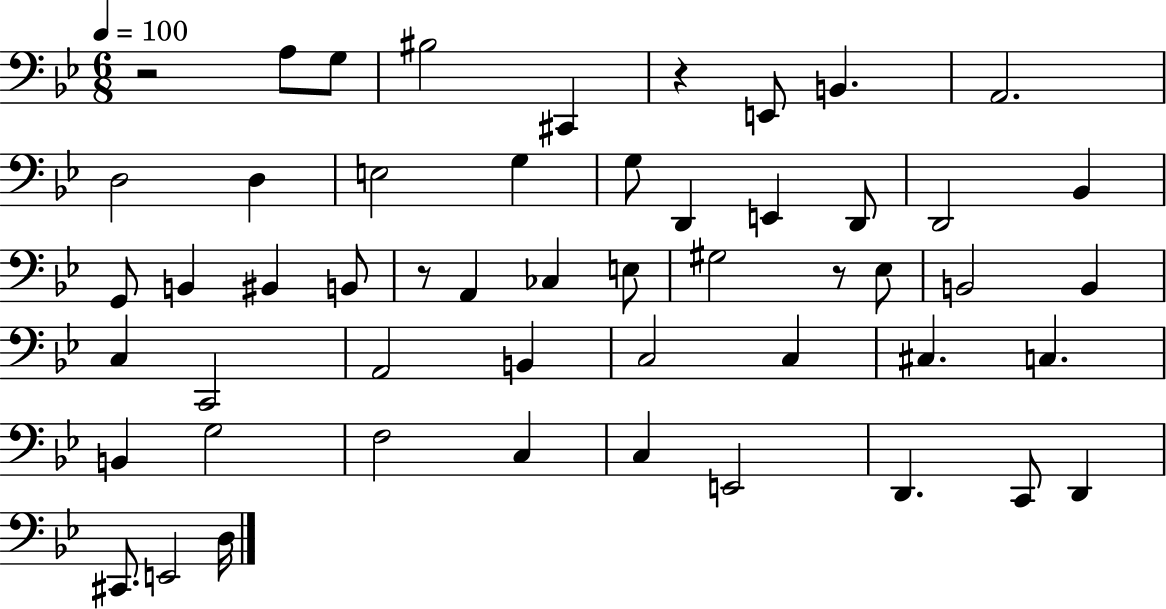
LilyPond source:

{
  \clef bass
  \numericTimeSignature
  \time 6/8
  \key bes \major
  \tempo 4 = 100
  r2 a8 g8 | bis2 cis,4 | r4 e,8 b,4. | a,2. | \break d2 d4 | e2 g4 | g8 d,4 e,4 d,8 | d,2 bes,4 | \break g,8 b,4 bis,4 b,8 | r8 a,4 ces4 e8 | gis2 r8 ees8 | b,2 b,4 | \break c4 c,2 | a,2 b,4 | c2 c4 | cis4. c4. | \break b,4 g2 | f2 c4 | c4 e,2 | d,4. c,8 d,4 | \break cis,8. e,2 d16 | \bar "|."
}